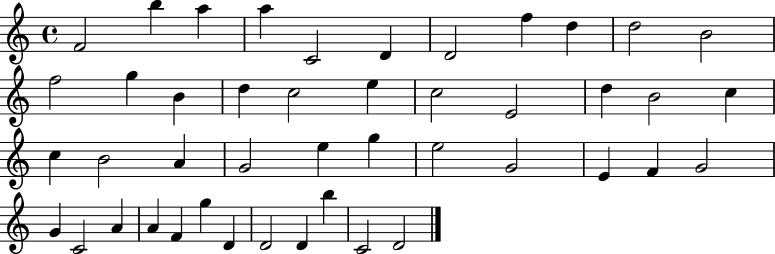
{
  \clef treble
  \time 4/4
  \defaultTimeSignature
  \key c \major
  f'2 b''4 a''4 | a''4 c'2 d'4 | d'2 f''4 d''4 | d''2 b'2 | \break f''2 g''4 b'4 | d''4 c''2 e''4 | c''2 e'2 | d''4 b'2 c''4 | \break c''4 b'2 a'4 | g'2 e''4 g''4 | e''2 g'2 | e'4 f'4 g'2 | \break g'4 c'2 a'4 | a'4 f'4 g''4 d'4 | d'2 d'4 b''4 | c'2 d'2 | \break \bar "|."
}